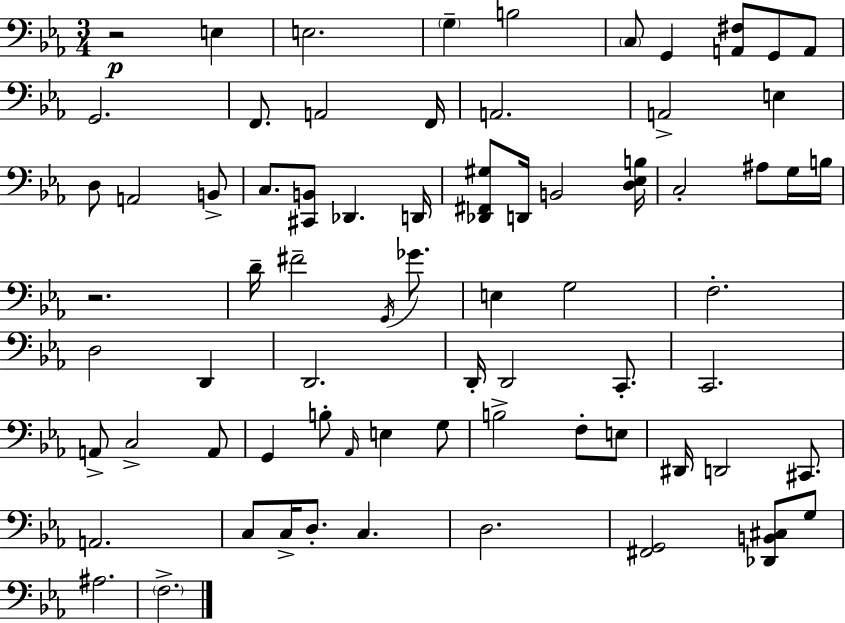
{
  \clef bass
  \numericTimeSignature
  \time 3/4
  \key ees \major
  r2\p e4 | e2. | \parenthesize g4-- b2 | \parenthesize c8 g,4 <a, fis>8 g,8 a,8 | \break g,2. | f,8. a,2 f,16 | a,2. | a,2-> e4 | \break d8 a,2 b,8-> | c8. <cis, b,>8 des,4. d,16 | <des, fis, gis>8 d,16 b,2 <d ees b>16 | c2-. ais8 g16 b16 | \break r2. | d'16-- fis'2-- \acciaccatura { g,16 } ges'8. | e4 g2 | f2.-. | \break d2 d,4 | d,2. | d,16-. d,2 c,8.-. | c,2. | \break a,8-> c2-> a,8 | g,4 b8-. \grace { aes,16 } e4 g8 | b2-> f8-. e8 | dis,16 d,2 cis,8. | \break a,2. | c8 c16-> d8.-. c4. | d2. | <fis, g,>2 <des, b, cis>8 g8 | \break ais2. | \parenthesize f2.-> | \bar "|."
}